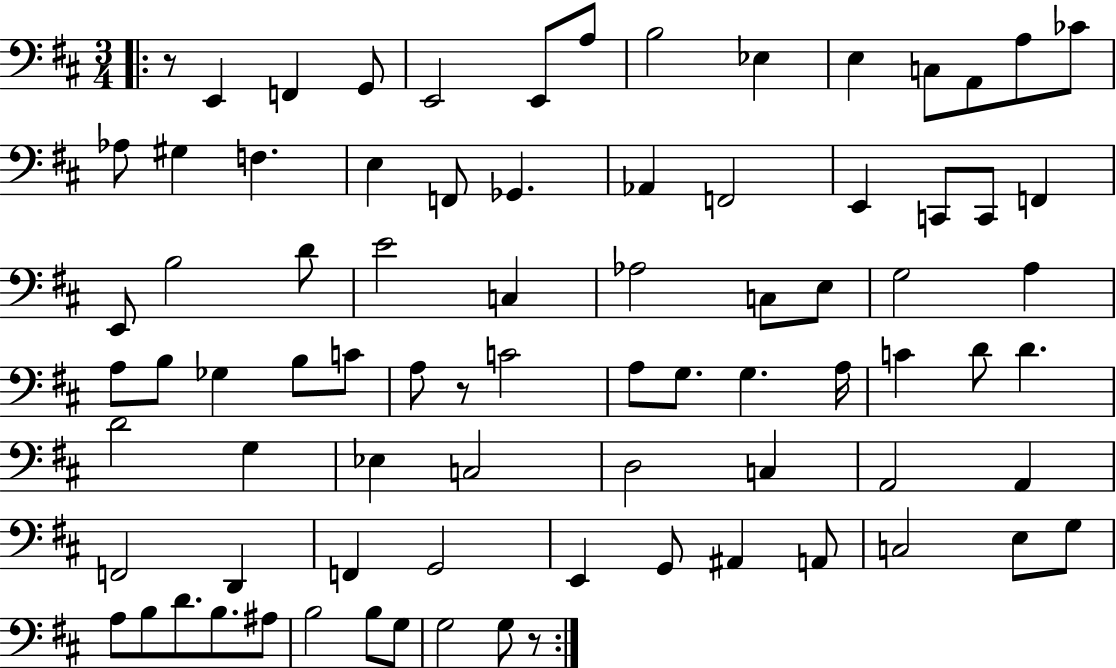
R/e E2/q F2/q G2/e E2/h E2/e A3/e B3/h Eb3/q E3/q C3/e A2/e A3/e Cb4/e Ab3/e G#3/q F3/q. E3/q F2/e Gb2/q. Ab2/q F2/h E2/q C2/e C2/e F2/q E2/e B3/h D4/e E4/h C3/q Ab3/h C3/e E3/e G3/h A3/q A3/e B3/e Gb3/q B3/e C4/e A3/e R/e C4/h A3/e G3/e. G3/q. A3/s C4/q D4/e D4/q. D4/h G3/q Eb3/q C3/h D3/h C3/q A2/h A2/q F2/h D2/q F2/q G2/h E2/q G2/e A#2/q A2/e C3/h E3/e G3/e A3/e B3/e D4/e. B3/e. A#3/e B3/h B3/e G3/e G3/h G3/e R/e